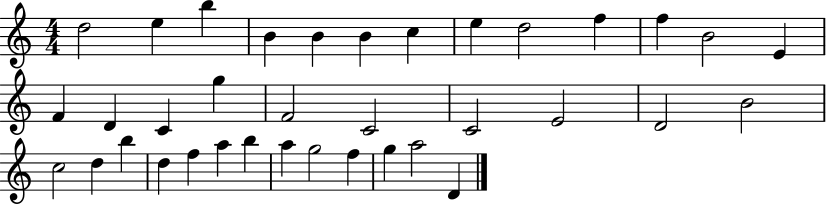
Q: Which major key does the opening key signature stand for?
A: C major